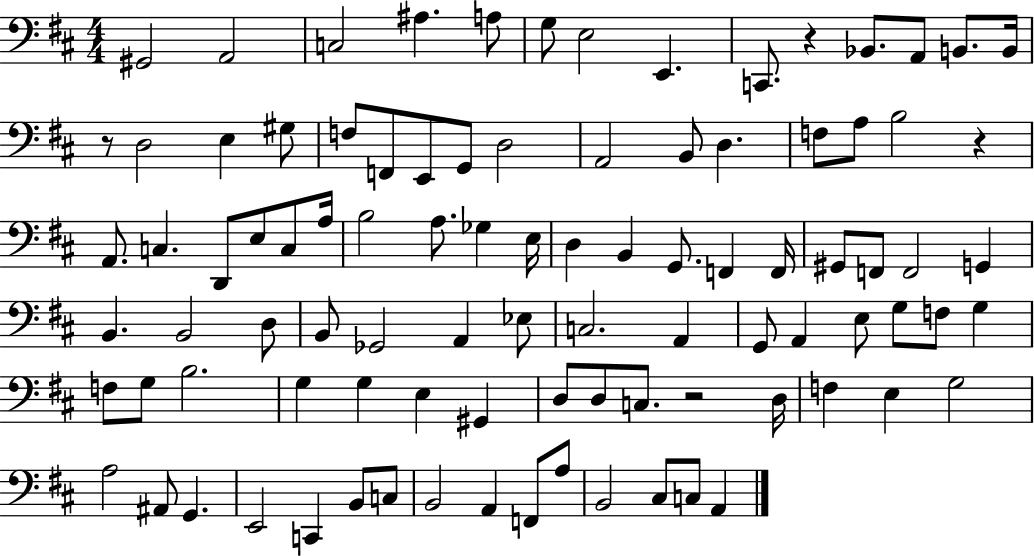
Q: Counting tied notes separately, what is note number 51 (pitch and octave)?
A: Gb2